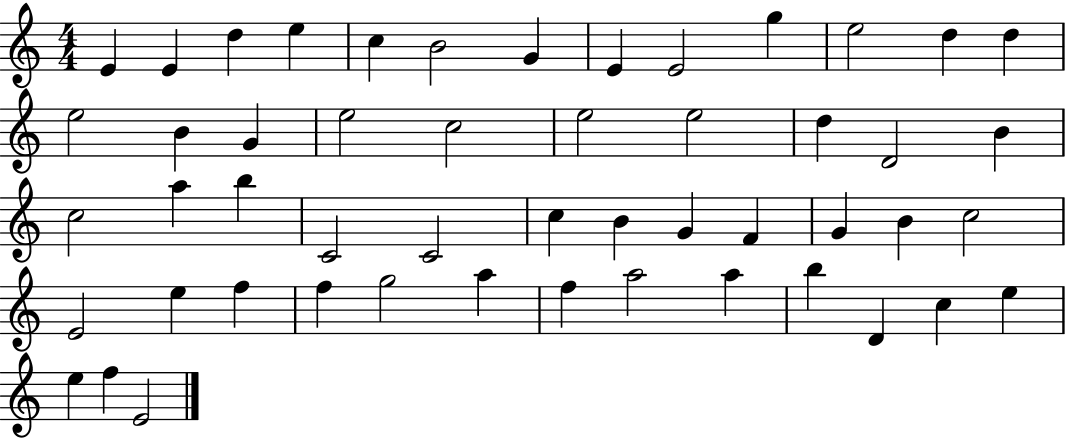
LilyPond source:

{
  \clef treble
  \numericTimeSignature
  \time 4/4
  \key c \major
  e'4 e'4 d''4 e''4 | c''4 b'2 g'4 | e'4 e'2 g''4 | e''2 d''4 d''4 | \break e''2 b'4 g'4 | e''2 c''2 | e''2 e''2 | d''4 d'2 b'4 | \break c''2 a''4 b''4 | c'2 c'2 | c''4 b'4 g'4 f'4 | g'4 b'4 c''2 | \break e'2 e''4 f''4 | f''4 g''2 a''4 | f''4 a''2 a''4 | b''4 d'4 c''4 e''4 | \break e''4 f''4 e'2 | \bar "|."
}